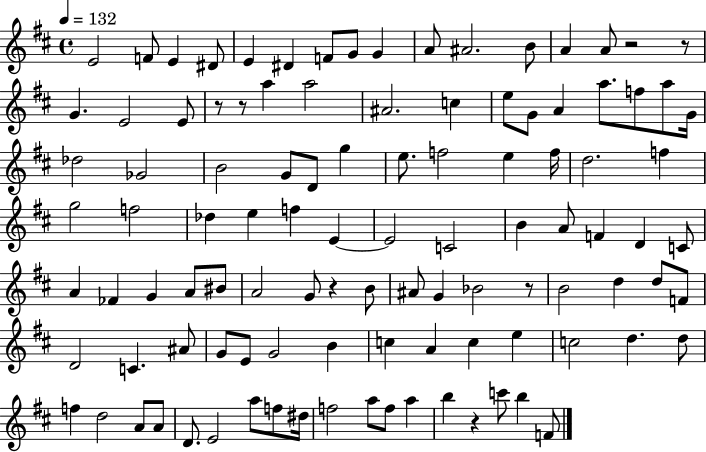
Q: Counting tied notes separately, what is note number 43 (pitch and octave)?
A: Db5